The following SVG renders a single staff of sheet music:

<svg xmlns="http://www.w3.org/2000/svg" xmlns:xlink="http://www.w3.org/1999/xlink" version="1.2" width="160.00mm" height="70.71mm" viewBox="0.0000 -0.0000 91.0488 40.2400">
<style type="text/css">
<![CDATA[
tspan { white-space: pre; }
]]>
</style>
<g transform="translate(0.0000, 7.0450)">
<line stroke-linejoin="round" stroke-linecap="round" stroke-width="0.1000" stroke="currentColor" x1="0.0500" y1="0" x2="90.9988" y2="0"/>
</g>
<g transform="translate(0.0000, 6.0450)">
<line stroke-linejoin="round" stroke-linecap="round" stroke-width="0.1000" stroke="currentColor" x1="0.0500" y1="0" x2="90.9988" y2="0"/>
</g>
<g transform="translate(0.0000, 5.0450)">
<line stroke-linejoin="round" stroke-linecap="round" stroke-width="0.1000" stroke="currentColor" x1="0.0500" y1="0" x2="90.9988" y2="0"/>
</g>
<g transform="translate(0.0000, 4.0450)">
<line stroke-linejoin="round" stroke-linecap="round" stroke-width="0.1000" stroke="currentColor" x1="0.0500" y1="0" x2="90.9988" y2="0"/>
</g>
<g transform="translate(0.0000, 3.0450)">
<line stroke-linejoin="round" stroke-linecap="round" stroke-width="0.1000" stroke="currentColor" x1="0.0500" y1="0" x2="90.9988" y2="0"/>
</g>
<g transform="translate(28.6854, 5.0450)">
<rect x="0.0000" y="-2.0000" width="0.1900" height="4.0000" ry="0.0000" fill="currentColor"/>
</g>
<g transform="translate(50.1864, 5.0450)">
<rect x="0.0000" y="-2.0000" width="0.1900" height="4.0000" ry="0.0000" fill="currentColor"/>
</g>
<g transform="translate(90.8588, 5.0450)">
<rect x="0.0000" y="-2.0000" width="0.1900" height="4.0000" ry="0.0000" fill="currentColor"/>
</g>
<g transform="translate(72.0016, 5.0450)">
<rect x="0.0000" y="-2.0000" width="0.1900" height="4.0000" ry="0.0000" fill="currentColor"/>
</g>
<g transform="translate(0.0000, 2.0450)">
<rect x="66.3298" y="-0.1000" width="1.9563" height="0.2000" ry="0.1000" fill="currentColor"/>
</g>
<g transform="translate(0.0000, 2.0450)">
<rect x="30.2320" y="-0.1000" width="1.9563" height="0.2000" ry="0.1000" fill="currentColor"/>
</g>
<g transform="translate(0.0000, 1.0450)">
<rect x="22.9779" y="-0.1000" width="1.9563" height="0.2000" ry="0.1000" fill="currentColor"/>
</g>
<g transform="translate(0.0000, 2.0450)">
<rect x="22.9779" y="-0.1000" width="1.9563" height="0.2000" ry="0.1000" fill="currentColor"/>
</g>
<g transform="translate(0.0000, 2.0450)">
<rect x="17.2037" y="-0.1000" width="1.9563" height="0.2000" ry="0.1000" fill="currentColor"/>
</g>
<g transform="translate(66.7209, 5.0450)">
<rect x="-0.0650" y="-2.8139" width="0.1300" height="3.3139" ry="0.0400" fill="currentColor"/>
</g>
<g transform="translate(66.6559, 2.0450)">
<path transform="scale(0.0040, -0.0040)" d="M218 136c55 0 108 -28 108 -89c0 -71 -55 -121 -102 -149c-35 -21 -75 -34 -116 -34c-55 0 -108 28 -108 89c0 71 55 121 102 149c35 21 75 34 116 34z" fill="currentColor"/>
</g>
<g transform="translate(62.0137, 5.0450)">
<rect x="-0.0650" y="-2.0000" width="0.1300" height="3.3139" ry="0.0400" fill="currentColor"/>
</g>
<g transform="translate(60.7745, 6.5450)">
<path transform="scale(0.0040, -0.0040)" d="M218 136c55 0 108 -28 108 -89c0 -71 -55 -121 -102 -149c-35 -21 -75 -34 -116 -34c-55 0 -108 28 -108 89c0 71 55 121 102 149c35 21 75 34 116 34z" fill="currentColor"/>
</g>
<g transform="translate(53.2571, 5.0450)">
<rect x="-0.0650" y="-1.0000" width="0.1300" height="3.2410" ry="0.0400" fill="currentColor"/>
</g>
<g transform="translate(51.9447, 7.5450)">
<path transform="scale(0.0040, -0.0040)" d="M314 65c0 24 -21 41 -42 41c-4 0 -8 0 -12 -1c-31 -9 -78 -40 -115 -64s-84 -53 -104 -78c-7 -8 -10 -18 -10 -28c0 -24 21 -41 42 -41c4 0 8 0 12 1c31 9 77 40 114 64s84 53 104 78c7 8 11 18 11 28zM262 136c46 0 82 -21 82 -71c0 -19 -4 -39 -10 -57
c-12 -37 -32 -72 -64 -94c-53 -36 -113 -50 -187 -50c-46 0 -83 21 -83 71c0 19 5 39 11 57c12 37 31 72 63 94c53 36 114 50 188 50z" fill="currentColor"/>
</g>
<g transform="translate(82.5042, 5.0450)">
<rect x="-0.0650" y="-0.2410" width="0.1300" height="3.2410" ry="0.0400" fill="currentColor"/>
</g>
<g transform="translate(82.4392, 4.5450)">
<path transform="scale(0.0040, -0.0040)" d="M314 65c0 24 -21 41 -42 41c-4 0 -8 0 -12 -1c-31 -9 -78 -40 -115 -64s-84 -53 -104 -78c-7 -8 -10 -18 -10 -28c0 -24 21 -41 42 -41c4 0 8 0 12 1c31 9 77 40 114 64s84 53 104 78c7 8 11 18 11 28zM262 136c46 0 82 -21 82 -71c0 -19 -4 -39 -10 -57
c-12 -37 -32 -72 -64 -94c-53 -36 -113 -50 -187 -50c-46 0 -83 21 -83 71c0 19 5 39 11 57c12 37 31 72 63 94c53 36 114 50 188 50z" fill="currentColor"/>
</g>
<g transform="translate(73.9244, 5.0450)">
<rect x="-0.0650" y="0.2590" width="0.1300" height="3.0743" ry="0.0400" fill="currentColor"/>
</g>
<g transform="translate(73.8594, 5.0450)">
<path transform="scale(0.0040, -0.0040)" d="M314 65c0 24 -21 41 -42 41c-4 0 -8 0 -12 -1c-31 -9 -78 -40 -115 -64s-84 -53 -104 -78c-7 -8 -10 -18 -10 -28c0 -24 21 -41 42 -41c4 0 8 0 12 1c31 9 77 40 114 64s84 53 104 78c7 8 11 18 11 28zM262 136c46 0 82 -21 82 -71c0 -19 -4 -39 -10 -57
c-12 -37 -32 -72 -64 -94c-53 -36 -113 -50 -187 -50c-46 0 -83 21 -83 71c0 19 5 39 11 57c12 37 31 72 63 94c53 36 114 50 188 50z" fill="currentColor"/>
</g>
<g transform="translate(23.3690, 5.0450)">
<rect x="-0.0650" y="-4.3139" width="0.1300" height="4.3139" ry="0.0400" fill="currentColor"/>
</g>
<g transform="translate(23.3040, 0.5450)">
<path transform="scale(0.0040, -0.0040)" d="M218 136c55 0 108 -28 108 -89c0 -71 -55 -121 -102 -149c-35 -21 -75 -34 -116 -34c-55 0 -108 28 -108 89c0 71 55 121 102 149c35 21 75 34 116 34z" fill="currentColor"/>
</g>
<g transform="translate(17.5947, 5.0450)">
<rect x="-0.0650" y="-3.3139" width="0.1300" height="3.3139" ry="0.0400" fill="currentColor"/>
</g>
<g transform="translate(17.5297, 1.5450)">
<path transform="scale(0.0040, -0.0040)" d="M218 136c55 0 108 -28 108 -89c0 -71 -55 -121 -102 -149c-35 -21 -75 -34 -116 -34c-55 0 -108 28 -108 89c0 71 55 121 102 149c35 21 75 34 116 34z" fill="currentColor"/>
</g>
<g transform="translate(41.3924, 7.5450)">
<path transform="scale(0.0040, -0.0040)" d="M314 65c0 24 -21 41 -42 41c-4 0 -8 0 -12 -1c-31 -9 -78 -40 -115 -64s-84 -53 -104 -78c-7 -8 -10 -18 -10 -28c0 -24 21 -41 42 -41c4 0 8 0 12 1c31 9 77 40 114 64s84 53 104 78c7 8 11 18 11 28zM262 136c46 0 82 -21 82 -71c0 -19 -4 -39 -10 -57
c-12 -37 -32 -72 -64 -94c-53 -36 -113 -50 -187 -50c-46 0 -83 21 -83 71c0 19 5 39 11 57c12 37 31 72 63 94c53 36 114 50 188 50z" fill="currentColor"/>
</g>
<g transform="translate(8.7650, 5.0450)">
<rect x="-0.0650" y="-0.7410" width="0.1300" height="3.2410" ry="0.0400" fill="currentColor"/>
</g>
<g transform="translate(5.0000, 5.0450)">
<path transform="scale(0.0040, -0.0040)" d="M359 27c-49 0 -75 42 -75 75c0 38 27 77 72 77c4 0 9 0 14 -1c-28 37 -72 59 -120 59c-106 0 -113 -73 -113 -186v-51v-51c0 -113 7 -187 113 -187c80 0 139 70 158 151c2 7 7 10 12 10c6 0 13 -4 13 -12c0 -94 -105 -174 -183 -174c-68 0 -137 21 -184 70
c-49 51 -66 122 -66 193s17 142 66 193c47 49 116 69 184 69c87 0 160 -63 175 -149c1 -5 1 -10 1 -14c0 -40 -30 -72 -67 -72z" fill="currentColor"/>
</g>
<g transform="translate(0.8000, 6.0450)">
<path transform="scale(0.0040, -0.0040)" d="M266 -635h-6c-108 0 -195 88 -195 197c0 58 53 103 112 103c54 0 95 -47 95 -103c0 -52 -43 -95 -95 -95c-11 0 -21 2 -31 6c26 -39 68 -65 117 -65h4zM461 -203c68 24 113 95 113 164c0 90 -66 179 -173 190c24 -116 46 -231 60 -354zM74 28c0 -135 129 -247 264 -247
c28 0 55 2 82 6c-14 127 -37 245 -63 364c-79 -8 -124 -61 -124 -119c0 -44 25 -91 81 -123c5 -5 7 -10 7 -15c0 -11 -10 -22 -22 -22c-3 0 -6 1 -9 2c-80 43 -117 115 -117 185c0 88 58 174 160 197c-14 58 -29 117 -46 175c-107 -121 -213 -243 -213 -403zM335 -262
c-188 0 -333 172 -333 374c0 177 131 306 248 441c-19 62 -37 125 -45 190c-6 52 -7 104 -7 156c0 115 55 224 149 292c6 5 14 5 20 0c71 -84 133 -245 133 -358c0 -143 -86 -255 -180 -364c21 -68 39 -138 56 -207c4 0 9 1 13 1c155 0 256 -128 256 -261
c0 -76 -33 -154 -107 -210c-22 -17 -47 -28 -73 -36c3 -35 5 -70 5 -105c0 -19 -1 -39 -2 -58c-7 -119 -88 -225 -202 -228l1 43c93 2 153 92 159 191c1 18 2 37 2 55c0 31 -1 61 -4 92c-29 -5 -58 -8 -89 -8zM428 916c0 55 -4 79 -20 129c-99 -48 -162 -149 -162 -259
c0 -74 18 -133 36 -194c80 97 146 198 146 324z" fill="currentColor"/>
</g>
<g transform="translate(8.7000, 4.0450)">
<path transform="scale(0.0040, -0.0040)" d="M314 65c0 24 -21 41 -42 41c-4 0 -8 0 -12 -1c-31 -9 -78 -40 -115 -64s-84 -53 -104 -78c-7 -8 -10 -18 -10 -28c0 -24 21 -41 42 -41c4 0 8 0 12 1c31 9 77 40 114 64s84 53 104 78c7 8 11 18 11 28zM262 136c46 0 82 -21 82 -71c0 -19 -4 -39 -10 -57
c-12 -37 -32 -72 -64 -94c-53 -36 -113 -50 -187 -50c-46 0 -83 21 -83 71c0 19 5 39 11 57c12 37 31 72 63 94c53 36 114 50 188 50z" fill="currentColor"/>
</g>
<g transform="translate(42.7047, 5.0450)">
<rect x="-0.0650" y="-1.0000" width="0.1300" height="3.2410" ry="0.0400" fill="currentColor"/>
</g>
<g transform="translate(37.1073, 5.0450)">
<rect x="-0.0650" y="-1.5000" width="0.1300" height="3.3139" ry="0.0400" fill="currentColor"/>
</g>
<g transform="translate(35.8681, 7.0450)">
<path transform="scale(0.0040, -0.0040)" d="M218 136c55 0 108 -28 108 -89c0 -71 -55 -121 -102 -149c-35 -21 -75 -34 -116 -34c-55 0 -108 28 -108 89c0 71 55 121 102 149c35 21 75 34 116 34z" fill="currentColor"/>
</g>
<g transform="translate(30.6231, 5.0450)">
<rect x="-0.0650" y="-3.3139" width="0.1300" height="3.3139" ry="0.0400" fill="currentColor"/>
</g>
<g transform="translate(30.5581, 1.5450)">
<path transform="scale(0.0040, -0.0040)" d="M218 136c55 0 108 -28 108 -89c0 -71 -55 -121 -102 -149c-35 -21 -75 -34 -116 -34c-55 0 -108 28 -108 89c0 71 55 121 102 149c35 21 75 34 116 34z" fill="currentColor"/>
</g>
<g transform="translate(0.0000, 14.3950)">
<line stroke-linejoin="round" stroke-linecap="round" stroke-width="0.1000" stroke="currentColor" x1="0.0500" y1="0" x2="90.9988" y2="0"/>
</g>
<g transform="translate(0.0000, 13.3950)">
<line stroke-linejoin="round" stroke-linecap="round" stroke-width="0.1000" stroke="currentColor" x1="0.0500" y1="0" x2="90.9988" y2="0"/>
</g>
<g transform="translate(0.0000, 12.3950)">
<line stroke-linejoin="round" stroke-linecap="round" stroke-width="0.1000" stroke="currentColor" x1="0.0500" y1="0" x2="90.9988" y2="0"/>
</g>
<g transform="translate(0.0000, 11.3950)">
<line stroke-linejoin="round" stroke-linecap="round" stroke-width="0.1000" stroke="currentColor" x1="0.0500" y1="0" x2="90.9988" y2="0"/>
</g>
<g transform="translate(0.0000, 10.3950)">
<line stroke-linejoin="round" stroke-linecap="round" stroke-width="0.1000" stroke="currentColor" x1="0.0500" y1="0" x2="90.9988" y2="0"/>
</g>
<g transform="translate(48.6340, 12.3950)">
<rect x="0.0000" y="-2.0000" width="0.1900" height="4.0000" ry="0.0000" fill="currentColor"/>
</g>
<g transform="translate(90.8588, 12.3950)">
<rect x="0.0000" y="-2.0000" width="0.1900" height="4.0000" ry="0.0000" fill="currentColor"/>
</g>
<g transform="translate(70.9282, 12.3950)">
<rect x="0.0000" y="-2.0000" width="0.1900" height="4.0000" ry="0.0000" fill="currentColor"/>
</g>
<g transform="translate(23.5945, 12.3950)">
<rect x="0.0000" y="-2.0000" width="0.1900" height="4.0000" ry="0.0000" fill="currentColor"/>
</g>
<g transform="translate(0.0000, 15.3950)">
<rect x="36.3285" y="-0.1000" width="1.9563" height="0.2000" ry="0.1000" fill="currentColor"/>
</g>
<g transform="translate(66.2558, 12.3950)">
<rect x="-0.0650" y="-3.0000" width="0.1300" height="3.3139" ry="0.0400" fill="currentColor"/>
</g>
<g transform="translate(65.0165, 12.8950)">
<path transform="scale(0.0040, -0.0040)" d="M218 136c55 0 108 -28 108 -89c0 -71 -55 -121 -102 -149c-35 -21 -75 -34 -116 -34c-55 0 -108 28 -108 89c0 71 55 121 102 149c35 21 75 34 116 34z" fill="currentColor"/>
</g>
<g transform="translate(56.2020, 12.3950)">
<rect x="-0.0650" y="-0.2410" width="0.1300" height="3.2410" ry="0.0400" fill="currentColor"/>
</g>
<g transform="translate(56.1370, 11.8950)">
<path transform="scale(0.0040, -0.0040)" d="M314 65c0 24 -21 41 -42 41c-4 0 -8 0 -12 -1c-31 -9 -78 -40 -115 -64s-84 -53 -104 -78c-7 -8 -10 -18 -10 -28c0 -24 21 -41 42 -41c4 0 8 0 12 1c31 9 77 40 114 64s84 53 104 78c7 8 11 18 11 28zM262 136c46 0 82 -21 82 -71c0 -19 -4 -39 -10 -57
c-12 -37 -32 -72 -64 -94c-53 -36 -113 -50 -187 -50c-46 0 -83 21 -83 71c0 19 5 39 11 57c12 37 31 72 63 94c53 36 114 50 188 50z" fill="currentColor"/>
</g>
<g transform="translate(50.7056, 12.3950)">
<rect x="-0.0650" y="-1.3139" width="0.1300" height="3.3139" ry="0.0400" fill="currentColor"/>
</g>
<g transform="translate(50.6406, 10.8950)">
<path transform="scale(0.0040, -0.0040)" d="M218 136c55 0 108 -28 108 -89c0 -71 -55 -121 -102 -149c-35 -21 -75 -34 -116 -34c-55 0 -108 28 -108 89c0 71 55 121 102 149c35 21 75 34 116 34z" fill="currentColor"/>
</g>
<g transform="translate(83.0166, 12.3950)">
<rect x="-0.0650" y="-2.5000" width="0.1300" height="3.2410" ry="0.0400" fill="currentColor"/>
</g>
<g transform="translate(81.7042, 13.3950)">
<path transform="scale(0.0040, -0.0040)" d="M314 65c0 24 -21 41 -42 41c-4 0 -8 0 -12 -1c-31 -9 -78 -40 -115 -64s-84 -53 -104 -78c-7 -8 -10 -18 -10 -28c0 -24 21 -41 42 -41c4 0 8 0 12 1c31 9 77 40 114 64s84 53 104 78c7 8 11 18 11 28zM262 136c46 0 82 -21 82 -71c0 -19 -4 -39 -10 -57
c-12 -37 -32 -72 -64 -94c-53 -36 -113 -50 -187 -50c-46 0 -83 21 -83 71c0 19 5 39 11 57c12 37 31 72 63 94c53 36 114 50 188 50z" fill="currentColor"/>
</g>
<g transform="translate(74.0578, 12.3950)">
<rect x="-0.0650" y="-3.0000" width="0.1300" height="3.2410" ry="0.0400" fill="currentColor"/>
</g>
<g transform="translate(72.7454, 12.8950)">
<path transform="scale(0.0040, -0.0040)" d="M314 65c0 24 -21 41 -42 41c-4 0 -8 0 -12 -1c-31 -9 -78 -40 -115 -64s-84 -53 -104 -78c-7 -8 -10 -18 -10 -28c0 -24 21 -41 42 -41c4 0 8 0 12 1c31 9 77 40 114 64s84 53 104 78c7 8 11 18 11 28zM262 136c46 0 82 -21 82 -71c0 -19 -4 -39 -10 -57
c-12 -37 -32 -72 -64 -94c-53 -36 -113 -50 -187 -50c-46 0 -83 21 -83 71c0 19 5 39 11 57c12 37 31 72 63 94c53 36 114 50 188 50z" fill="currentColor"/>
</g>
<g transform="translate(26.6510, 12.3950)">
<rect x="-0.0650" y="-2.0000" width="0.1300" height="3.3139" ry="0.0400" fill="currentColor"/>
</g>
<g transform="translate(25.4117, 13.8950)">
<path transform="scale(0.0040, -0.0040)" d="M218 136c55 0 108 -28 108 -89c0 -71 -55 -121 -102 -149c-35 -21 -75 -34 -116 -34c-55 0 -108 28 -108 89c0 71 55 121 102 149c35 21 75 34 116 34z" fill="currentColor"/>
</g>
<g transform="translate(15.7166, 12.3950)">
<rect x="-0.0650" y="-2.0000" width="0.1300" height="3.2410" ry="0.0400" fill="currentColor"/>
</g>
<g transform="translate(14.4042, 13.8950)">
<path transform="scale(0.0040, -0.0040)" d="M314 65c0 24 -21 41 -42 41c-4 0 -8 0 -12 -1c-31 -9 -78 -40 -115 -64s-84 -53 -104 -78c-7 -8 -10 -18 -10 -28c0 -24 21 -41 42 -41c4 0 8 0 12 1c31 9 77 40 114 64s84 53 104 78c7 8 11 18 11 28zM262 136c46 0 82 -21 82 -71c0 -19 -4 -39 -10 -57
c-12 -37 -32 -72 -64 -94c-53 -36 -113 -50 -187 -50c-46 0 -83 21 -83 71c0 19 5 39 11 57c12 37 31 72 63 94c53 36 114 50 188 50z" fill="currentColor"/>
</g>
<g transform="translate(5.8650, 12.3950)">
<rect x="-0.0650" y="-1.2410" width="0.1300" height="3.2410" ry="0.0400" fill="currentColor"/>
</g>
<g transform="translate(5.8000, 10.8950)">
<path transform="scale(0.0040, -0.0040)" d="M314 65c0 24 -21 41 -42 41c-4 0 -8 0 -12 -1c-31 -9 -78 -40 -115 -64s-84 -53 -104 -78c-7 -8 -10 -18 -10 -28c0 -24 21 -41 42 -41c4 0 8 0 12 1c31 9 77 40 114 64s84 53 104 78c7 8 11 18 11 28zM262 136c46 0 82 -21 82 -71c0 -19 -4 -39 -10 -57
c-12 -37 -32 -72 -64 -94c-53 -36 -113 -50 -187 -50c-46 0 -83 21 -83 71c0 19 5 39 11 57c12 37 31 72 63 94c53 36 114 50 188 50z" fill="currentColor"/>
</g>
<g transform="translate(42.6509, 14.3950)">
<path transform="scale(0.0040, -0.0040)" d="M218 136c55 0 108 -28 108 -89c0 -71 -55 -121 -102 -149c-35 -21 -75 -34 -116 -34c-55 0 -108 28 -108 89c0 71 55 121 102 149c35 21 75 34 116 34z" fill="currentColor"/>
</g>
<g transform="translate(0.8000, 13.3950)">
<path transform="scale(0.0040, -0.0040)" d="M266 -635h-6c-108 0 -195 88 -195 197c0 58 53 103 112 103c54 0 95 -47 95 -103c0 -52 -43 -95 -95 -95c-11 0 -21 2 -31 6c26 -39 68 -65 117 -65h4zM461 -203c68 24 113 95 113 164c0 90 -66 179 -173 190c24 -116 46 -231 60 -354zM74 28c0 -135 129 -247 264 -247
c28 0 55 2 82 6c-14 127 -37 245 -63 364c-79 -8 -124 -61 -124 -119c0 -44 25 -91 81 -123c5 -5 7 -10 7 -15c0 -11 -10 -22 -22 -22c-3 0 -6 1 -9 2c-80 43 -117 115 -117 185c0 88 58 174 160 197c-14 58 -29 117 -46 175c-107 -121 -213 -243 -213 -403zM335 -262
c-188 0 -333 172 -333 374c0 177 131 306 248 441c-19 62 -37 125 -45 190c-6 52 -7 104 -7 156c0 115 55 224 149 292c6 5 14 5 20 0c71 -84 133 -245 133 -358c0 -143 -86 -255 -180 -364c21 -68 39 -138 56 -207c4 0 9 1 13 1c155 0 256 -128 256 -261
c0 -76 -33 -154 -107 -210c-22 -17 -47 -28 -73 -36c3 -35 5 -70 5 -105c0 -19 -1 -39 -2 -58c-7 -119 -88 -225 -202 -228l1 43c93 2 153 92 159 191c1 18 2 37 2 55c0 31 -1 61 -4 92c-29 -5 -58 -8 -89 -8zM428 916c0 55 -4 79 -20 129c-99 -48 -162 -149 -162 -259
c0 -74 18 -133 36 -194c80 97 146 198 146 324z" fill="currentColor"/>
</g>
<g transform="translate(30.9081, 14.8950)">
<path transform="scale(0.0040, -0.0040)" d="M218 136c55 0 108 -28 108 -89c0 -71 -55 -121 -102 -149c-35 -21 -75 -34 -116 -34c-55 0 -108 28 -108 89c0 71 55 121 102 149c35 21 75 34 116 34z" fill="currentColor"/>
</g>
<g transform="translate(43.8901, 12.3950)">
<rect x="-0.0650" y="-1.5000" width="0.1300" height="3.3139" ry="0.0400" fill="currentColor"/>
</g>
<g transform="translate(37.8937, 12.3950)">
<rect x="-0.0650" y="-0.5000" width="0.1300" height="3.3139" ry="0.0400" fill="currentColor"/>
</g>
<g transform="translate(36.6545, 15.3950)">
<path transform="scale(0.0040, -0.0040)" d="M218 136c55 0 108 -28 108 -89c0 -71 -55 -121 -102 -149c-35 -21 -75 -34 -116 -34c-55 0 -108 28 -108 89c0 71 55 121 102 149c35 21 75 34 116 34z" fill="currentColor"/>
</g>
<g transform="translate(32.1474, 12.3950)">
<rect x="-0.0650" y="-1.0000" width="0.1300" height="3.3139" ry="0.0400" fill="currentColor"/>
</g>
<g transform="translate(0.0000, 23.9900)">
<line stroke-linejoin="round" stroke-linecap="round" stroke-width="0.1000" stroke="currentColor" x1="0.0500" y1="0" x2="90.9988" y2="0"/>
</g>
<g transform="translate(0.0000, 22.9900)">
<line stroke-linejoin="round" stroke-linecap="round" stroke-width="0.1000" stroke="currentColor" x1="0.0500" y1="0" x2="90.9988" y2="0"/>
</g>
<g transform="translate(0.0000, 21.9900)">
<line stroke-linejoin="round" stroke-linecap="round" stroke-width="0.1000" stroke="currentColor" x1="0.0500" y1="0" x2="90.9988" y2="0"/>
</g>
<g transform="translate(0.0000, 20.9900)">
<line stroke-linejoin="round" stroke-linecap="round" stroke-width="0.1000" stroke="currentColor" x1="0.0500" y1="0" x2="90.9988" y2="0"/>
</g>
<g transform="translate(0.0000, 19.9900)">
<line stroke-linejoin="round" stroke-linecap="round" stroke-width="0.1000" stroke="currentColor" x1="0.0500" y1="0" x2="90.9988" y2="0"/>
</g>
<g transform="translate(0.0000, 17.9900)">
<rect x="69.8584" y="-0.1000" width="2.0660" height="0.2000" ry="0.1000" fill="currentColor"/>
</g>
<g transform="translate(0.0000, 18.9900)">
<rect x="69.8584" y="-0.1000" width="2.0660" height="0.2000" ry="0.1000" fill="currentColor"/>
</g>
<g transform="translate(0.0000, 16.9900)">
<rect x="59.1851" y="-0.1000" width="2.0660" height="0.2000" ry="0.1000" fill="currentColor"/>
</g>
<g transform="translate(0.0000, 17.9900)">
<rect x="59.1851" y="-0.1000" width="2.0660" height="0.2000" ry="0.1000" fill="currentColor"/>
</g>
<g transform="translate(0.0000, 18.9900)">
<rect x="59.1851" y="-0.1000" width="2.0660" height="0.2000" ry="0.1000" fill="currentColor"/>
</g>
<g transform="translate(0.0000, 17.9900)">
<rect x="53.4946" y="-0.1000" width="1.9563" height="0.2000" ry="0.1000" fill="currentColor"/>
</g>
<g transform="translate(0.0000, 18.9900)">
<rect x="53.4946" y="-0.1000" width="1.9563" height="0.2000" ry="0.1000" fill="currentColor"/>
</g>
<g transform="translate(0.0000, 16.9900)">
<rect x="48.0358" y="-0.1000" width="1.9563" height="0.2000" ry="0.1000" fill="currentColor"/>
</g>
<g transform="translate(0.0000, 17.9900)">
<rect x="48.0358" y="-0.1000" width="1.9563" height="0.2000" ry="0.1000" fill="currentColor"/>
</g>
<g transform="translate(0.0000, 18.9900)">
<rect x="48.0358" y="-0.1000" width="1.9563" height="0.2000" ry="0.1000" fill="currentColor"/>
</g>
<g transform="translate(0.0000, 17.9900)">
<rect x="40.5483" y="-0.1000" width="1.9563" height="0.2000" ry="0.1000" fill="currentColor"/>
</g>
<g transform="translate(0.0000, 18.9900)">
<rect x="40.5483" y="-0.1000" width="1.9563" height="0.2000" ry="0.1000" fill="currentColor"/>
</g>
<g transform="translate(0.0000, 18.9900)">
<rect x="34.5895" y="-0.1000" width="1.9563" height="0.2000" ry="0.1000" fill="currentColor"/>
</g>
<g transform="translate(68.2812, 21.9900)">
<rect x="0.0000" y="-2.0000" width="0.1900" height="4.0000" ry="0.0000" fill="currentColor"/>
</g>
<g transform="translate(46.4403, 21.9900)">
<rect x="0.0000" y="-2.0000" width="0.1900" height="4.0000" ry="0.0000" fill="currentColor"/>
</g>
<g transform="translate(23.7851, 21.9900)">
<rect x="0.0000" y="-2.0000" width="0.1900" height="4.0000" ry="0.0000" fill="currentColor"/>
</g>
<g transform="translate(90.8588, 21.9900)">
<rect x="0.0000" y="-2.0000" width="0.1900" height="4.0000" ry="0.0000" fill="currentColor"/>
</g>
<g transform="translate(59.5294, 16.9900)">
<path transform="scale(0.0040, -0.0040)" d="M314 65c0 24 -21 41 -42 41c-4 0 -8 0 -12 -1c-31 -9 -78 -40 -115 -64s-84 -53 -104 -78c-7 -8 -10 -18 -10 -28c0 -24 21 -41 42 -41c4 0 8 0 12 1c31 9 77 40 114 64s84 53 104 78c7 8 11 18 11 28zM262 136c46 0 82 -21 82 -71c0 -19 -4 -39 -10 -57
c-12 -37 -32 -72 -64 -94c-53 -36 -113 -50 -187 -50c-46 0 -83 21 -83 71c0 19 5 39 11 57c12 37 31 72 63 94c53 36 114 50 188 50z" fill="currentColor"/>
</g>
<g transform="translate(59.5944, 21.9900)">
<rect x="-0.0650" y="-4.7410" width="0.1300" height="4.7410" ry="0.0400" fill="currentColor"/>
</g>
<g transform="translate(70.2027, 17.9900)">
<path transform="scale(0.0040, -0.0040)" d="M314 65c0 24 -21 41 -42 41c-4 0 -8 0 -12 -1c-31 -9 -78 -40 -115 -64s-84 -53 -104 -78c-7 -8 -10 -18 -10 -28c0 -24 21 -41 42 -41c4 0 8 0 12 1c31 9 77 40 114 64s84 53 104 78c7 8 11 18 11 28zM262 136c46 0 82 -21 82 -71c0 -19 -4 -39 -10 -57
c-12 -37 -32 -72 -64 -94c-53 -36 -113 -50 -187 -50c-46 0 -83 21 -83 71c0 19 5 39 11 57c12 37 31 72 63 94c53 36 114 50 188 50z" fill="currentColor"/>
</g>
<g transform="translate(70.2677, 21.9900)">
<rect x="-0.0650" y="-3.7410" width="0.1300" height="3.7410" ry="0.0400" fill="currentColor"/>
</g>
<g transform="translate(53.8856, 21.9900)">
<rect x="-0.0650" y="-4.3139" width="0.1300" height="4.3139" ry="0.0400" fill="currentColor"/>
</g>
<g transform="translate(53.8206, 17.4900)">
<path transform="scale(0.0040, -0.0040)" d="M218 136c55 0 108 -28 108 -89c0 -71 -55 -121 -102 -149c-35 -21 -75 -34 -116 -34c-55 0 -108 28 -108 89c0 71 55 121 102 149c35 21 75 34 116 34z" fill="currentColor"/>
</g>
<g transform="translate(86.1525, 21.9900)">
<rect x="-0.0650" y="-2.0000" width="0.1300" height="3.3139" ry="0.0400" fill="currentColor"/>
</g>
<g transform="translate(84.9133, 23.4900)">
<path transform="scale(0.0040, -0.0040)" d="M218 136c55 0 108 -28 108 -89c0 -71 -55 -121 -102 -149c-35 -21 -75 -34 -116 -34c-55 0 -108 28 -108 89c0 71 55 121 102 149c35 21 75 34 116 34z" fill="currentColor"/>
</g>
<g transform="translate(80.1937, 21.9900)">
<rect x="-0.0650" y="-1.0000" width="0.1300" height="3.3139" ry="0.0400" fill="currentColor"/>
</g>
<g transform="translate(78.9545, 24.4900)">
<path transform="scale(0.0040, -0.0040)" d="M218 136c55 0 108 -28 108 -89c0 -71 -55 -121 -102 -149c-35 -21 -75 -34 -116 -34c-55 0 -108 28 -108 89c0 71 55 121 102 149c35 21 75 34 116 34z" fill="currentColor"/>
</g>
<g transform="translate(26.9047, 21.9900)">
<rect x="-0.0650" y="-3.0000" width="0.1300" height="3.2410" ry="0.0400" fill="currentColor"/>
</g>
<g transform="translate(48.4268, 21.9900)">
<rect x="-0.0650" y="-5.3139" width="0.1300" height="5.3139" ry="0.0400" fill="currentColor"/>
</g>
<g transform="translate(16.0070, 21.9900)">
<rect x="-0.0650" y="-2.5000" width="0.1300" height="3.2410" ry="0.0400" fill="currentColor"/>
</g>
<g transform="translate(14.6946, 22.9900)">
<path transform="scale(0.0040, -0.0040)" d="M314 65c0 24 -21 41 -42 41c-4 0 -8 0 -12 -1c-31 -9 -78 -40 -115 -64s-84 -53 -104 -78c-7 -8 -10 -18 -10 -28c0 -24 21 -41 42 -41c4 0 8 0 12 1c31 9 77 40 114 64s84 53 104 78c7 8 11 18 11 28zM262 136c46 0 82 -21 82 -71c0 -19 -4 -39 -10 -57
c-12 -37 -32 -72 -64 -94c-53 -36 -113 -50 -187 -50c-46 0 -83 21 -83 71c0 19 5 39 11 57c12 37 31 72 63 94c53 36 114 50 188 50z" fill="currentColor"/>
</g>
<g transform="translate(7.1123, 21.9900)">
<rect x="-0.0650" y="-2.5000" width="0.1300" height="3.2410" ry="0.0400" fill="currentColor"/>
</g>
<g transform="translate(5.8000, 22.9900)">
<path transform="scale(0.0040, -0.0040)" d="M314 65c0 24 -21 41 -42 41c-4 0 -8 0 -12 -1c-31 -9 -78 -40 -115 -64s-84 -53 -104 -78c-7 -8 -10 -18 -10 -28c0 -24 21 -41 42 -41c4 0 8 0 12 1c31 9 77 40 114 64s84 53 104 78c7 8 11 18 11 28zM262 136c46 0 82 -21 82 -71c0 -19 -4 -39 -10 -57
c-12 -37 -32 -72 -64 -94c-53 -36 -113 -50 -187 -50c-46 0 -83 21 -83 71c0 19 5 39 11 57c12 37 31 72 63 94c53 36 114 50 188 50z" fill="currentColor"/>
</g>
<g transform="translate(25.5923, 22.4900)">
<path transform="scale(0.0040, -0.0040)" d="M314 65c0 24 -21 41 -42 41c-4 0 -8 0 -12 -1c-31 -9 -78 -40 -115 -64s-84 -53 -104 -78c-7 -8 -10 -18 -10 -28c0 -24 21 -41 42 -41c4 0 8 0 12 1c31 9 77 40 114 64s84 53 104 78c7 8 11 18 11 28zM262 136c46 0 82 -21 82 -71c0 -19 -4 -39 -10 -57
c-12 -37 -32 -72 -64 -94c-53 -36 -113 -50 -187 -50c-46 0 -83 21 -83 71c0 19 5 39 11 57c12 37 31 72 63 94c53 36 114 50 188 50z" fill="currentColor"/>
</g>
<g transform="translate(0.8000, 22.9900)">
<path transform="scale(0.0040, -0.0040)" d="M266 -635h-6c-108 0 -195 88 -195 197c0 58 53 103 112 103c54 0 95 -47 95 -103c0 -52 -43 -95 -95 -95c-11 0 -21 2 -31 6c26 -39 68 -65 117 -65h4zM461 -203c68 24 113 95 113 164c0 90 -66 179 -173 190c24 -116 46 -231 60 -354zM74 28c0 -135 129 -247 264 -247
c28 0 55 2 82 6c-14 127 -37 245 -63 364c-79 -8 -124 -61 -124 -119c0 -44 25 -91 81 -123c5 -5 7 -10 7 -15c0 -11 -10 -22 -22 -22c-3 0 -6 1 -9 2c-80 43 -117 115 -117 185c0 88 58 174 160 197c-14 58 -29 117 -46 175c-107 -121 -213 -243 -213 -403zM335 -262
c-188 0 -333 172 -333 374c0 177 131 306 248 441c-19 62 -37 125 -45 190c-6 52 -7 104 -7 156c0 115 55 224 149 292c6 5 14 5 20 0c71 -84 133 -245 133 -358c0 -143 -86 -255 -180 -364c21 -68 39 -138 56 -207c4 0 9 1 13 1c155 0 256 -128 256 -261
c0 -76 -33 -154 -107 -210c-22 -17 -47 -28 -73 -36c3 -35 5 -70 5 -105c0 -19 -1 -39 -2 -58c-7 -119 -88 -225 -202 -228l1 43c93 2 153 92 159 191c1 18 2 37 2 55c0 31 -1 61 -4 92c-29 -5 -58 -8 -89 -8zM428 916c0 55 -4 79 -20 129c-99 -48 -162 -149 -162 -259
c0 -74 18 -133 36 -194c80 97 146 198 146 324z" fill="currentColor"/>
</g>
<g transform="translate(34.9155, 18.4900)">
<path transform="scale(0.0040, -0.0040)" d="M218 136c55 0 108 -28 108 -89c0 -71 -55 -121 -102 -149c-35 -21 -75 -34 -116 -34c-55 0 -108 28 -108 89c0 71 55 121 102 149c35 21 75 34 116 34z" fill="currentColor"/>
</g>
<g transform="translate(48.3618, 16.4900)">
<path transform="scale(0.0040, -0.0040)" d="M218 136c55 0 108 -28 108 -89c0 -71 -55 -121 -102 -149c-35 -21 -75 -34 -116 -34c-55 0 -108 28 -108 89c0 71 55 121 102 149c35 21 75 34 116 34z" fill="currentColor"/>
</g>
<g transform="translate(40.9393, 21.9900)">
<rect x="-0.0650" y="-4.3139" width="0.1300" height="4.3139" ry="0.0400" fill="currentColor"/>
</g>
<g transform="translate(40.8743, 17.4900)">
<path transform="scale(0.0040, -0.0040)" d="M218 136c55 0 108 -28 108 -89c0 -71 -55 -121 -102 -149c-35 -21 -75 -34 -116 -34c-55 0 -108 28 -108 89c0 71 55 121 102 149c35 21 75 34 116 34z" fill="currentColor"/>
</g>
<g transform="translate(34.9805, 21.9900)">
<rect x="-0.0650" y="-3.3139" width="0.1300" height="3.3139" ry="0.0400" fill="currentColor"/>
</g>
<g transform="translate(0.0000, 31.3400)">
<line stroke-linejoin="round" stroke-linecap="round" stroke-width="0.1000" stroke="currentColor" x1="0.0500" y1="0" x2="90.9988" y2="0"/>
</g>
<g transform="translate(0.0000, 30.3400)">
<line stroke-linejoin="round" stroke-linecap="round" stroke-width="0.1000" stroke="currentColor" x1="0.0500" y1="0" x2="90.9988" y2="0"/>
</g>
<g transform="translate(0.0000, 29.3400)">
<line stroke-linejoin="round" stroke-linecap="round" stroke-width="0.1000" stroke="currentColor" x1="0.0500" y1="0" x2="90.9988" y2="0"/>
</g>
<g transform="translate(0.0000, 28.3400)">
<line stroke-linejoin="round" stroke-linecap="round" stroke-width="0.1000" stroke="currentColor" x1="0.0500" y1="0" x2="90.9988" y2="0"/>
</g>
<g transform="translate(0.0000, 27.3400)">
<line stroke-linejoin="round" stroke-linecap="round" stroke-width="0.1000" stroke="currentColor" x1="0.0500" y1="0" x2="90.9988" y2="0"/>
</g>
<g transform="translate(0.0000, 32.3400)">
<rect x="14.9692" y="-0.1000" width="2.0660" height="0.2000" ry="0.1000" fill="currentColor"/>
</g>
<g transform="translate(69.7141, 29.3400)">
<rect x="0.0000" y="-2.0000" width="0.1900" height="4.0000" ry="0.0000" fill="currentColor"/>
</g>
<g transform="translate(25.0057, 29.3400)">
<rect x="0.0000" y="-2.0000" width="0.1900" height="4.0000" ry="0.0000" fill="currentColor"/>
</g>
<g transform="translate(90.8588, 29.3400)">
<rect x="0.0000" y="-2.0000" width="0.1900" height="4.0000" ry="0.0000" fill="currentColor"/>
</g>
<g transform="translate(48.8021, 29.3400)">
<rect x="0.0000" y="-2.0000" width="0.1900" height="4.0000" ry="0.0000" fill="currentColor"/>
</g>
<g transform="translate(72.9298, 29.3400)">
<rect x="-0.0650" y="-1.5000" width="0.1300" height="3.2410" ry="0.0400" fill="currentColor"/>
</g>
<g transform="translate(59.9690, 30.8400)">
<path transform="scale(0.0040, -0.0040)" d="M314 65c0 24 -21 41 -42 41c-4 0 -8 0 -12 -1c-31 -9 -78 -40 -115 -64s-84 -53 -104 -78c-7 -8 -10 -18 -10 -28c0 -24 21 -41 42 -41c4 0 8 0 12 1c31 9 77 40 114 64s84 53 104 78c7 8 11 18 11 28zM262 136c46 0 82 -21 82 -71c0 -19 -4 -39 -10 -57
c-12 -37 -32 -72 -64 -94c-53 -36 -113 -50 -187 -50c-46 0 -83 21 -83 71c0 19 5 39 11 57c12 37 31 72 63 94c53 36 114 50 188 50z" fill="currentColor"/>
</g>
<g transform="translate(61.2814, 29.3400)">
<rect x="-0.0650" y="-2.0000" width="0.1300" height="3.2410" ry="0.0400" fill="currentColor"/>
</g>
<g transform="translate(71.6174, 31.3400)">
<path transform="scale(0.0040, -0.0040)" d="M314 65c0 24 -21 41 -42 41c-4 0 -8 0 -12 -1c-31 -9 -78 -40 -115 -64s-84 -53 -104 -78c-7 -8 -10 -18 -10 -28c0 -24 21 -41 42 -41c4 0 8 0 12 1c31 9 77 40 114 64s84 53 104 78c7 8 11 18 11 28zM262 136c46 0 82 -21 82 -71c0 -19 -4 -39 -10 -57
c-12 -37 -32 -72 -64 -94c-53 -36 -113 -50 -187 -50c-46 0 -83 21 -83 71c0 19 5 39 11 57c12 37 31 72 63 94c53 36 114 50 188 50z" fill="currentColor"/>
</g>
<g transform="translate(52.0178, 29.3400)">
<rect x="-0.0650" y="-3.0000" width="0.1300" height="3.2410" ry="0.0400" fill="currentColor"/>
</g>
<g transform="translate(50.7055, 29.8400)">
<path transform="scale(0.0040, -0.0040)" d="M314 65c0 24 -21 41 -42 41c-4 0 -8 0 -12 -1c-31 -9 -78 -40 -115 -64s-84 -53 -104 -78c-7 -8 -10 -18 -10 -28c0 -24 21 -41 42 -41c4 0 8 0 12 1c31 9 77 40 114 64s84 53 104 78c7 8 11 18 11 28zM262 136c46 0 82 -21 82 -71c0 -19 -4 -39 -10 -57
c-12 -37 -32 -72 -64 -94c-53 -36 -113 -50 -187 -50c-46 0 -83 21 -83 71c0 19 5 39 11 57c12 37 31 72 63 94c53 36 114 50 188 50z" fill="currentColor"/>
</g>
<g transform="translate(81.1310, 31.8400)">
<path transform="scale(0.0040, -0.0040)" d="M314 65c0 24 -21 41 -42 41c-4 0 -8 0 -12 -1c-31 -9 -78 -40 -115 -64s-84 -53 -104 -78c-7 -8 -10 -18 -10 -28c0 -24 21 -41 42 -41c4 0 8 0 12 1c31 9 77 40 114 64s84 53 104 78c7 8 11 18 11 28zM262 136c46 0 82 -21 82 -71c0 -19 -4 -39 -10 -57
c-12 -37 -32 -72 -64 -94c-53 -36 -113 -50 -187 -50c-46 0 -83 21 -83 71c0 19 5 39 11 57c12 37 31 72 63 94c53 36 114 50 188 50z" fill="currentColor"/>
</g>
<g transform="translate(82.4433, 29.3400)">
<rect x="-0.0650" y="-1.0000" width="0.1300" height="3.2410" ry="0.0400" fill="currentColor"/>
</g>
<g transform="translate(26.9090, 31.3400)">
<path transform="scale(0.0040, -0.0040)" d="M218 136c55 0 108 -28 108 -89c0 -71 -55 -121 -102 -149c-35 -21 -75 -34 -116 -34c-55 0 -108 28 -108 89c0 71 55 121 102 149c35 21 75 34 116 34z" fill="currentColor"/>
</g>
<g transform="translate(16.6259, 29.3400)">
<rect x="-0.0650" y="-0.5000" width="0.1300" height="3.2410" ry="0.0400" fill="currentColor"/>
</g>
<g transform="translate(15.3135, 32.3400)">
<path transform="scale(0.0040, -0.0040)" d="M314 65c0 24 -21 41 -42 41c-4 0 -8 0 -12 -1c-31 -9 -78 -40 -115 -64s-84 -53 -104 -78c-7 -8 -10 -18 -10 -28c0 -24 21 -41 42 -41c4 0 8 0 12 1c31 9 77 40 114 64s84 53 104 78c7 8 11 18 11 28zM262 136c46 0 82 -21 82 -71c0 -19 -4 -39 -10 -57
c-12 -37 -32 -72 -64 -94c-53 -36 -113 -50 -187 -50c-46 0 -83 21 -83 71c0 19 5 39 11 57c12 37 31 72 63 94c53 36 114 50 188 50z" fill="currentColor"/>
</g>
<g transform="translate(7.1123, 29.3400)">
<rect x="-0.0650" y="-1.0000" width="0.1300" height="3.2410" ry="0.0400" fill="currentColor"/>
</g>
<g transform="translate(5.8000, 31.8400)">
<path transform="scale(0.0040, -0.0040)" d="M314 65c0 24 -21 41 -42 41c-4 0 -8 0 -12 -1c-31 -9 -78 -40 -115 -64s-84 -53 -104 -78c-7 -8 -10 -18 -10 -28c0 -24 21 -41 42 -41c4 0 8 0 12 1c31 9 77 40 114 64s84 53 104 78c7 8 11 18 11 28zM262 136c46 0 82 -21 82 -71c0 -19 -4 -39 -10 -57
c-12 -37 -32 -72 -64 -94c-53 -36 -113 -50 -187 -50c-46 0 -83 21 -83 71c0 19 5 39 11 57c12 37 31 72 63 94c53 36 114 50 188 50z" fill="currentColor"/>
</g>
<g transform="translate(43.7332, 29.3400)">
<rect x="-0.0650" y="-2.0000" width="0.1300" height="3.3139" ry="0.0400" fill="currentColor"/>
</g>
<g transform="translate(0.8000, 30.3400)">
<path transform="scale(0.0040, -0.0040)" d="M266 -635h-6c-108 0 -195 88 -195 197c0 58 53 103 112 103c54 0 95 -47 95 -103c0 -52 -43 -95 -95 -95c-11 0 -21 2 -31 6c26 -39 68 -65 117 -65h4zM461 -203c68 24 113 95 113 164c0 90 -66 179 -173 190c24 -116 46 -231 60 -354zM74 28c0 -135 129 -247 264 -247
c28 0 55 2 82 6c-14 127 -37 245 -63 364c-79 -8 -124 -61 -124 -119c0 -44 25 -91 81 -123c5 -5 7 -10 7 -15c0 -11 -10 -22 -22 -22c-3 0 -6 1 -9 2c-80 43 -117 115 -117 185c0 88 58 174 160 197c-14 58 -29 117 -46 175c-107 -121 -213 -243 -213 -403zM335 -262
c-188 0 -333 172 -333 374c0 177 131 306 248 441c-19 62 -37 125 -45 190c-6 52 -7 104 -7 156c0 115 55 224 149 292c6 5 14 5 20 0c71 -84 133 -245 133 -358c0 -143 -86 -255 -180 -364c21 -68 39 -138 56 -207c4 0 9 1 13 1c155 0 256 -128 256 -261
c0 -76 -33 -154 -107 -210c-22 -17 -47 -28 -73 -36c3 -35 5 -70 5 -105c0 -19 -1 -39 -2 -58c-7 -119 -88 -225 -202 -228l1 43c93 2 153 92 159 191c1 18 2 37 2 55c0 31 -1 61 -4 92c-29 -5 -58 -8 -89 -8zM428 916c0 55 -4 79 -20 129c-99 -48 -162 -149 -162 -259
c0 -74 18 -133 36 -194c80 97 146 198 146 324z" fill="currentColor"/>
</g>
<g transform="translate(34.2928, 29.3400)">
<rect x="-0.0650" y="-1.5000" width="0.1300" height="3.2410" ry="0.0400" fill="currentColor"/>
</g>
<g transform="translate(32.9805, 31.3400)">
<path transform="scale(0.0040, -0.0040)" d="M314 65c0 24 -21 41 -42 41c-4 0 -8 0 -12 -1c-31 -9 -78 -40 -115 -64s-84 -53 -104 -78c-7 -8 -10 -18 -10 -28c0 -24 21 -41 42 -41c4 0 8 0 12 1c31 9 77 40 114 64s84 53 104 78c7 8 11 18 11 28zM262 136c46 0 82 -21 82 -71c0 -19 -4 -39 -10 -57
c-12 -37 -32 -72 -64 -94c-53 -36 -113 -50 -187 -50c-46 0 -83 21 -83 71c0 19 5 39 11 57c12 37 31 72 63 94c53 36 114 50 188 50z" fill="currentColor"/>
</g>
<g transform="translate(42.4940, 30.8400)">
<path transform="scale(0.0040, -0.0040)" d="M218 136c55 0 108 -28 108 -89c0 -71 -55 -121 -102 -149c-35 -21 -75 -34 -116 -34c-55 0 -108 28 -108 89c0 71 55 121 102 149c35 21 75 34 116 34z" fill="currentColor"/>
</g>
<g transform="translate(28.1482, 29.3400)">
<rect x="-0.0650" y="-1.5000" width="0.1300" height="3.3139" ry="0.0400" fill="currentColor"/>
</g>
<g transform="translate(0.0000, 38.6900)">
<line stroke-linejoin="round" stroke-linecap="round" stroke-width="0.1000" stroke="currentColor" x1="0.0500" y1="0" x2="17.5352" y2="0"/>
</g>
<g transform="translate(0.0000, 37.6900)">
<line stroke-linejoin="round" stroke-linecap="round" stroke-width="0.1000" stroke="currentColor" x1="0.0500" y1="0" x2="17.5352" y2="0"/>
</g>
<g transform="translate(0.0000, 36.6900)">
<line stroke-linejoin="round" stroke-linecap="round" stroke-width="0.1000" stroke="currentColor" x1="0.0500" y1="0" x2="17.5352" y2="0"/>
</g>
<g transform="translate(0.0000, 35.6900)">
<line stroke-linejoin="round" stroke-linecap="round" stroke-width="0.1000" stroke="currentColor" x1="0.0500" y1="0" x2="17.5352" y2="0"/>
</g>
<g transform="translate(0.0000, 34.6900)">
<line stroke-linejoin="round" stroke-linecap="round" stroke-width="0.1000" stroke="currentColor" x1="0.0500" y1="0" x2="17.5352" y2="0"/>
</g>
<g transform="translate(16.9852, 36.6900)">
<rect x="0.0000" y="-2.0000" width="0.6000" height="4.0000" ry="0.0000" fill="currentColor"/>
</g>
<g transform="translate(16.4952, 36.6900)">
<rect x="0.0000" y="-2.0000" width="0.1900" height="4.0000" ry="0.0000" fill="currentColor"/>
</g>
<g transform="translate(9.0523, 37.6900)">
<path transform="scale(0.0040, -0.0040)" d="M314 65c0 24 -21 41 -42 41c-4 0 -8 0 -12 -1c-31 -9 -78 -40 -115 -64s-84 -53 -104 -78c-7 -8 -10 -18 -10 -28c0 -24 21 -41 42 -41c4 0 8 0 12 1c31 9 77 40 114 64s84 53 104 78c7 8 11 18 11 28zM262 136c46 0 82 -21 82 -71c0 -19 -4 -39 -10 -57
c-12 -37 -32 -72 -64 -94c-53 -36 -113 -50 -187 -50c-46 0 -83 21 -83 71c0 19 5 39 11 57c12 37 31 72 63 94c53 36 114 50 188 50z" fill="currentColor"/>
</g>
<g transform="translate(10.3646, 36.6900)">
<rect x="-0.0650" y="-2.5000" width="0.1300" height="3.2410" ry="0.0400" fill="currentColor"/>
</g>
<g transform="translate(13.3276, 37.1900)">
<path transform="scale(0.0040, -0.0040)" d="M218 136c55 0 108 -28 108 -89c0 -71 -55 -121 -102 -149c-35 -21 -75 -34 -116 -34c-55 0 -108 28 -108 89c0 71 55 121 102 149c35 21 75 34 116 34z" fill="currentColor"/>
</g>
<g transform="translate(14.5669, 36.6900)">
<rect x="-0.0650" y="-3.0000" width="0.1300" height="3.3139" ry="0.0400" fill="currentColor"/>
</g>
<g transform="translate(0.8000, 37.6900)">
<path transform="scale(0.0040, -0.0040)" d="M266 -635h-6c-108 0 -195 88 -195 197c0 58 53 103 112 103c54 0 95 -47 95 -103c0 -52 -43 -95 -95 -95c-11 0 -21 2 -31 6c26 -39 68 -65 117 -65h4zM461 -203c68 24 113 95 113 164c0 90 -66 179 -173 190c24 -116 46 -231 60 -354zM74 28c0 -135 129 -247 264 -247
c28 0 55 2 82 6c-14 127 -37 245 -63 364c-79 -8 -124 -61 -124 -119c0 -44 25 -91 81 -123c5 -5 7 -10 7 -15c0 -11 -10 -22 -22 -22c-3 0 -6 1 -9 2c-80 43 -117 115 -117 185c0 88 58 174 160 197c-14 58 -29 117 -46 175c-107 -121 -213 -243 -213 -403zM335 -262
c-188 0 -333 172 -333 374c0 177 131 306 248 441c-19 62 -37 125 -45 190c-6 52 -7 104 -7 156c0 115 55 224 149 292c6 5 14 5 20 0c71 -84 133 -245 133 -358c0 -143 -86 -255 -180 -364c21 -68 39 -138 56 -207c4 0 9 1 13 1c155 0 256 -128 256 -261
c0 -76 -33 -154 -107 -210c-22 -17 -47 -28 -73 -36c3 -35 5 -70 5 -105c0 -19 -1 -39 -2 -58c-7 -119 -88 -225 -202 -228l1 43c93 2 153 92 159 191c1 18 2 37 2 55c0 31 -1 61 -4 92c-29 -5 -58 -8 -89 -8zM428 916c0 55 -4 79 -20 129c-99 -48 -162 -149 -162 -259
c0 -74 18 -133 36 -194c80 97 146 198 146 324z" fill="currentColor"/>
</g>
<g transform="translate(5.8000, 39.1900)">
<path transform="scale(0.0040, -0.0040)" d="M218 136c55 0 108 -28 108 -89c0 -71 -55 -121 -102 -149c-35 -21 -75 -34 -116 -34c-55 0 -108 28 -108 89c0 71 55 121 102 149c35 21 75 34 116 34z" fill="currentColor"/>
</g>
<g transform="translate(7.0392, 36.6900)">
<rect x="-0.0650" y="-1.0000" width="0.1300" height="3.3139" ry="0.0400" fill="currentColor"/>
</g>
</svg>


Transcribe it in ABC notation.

X:1
T:
M:C
L:1/8
K:C
d4 b2 d'2 | b2 E2 D4 | D4 F2 a2 | B4 c4 |
e4 F4 | F2 D2 C2 E2 | e2 c4 A2 | A4 G4 |
G4 G4 | A4 b2 d'2 | f'2 d'2 e'4 | c'4 D2 F2 |
D4 C4 | E2 E4 F2 | A4 F4 | E4 D4 |
D2 G4 A2 |]